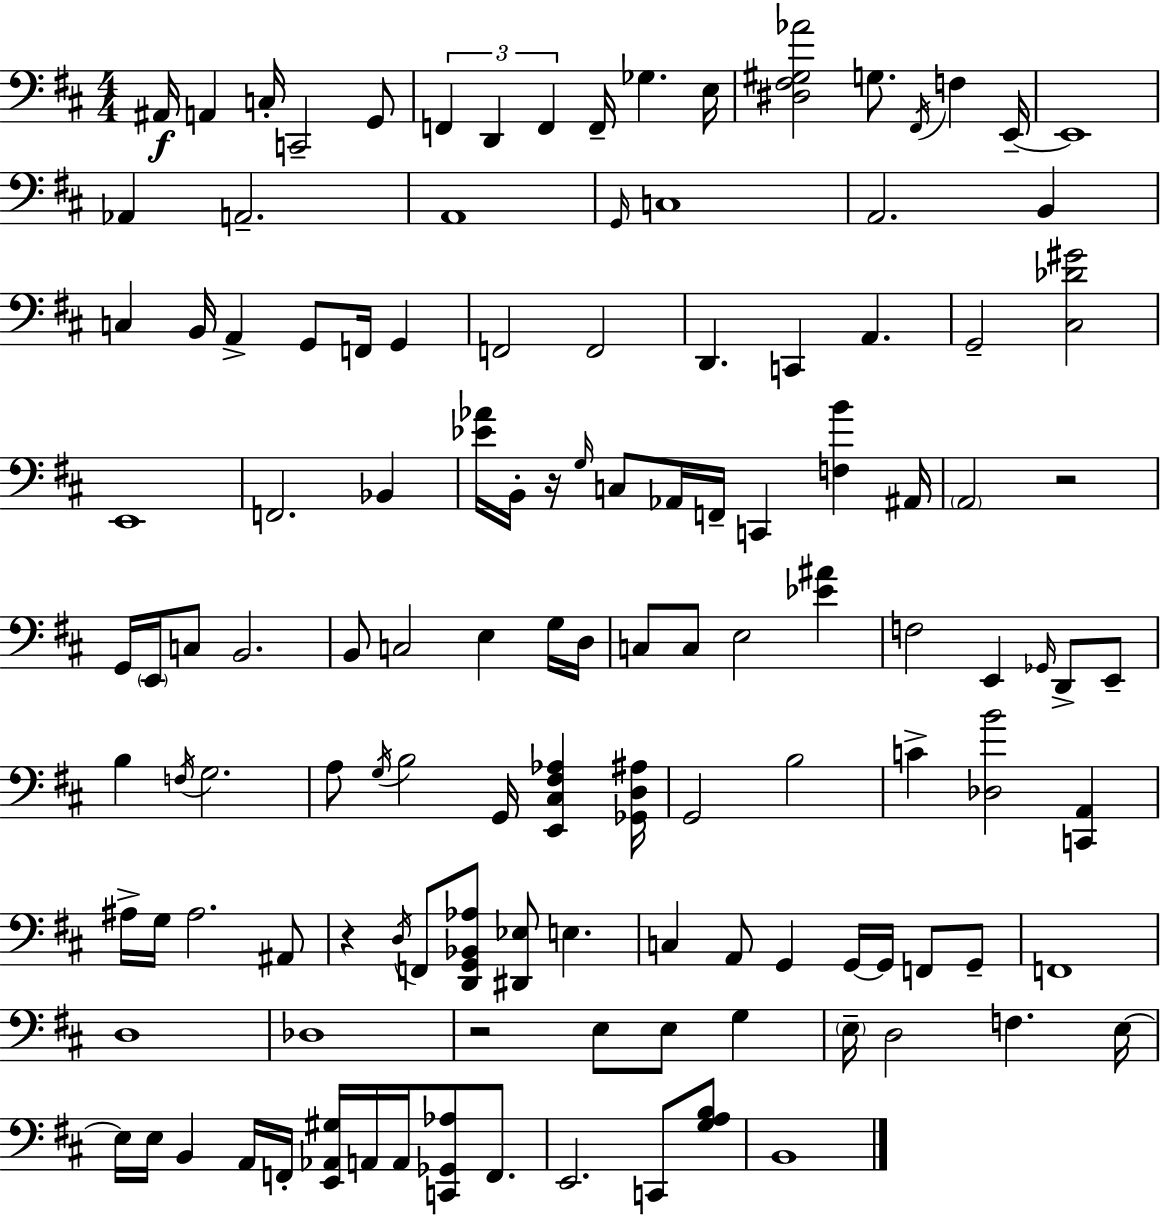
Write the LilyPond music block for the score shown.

{
  \clef bass
  \numericTimeSignature
  \time 4/4
  \key d \major
  ais,16\f a,4 c16-. c,2-- g,8 | \tuplet 3/2 { f,4 d,4 f,4 } f,16-- ges4. e16 | <dis fis gis aes'>2 g8. \acciaccatura { fis,16 } f4 e,16--~ | e,1 | \break aes,4 a,2.-- | a,1 | \grace { g,16 } c1 | a,2. b,4 | \break c4 b,16 a,4-> g,8 f,16 g,4 | f,2 f,2 | d,4. c,4 a,4. | g,2-- <cis des' gis'>2 | \break e,1 | f,2. bes,4 | <ees' aes'>16 b,16-. r16 \grace { g16 } c8 aes,16 f,16-- c,4 <f b'>4 ais,16 | \parenthesize a,2 r2 | \break g,16 \parenthesize e,16 c8 b,2. | b,8 c2 e4 g16 d16 | c8 c8 e2 <ees' ais'>4 | f2 e,4 \grace { ges,16 } d,8-> e,8-- | \break b4 \acciaccatura { f16 } g2. | a8 \acciaccatura { g16 } b2 g,16 <e, cis fis aes>4 <ges, d ais>16 | g,2 b2 | c'4-> <des b'>2 <c, a,>4 | \break ais16-> g16 ais2. ais,8 | r4 \acciaccatura { d16 } f,8 <d, g, bes, aes>8 <dis, ees>8 e4. | c4 a,8 g,4 g,16~ g,16 f,8 g,8-- | f,1 | \break d1 | des1 | r2 e8 e8 g4 | \parenthesize e16-- d2 f4. e16~ | \break e16 e16 b,4 a,16 f,16-. <e, aes, gis>16 a,16 a,16 <c, ges, aes>8 f,8. | e,2. c,8 <g a b>8 | b,1 | \bar "|."
}